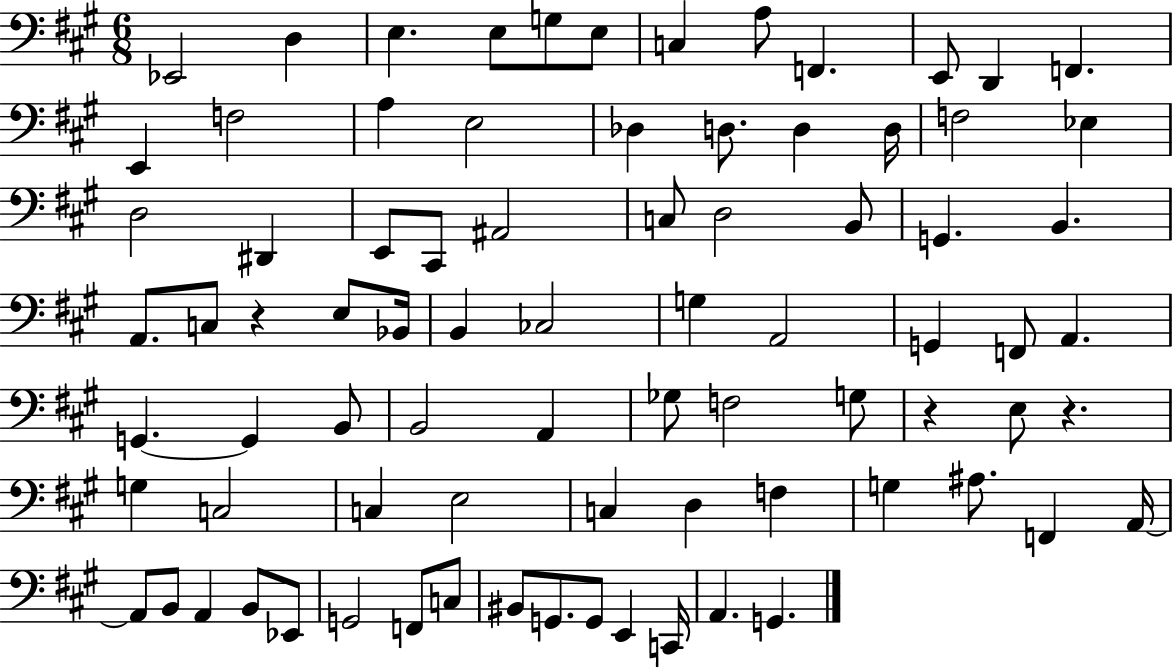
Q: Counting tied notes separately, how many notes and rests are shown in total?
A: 81